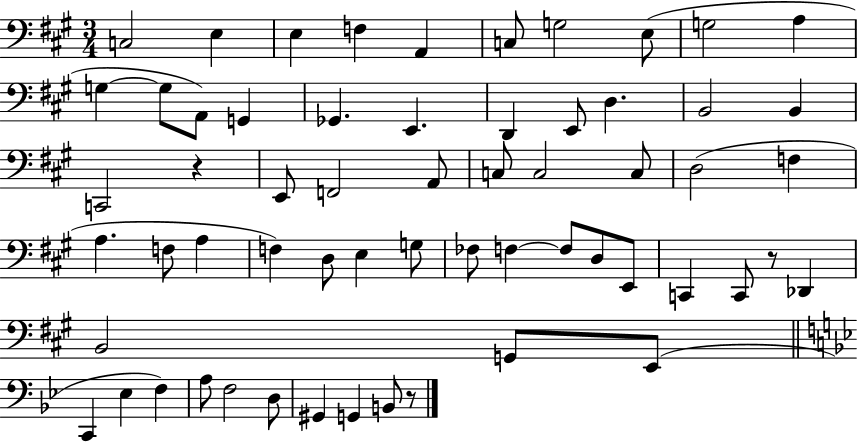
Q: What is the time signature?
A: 3/4